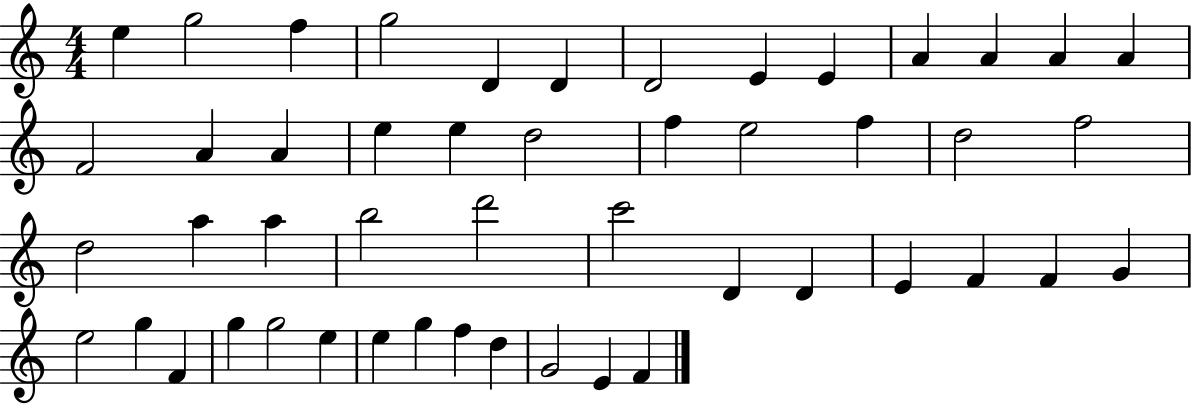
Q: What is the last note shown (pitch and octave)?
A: F4